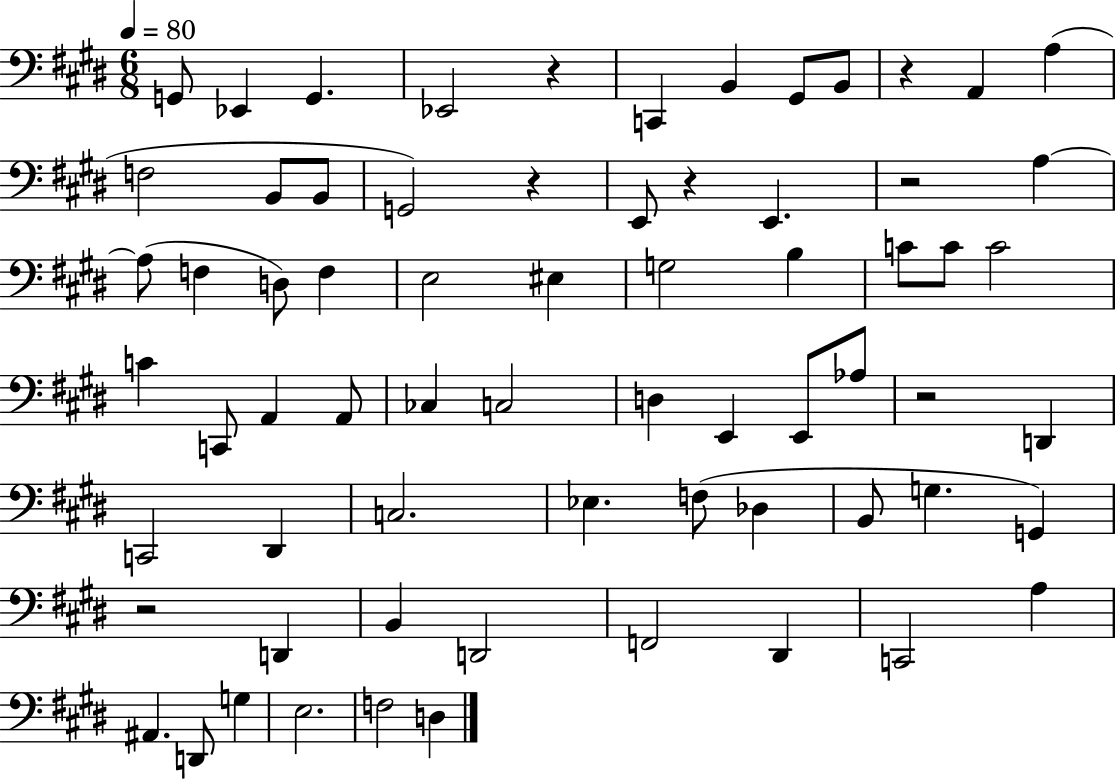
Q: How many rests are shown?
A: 7